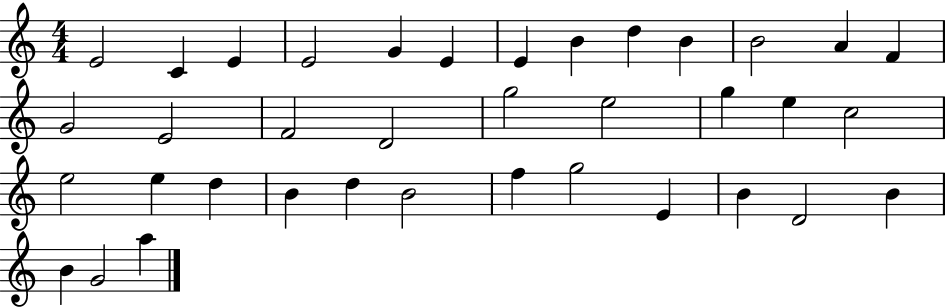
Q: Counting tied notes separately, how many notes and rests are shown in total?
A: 37